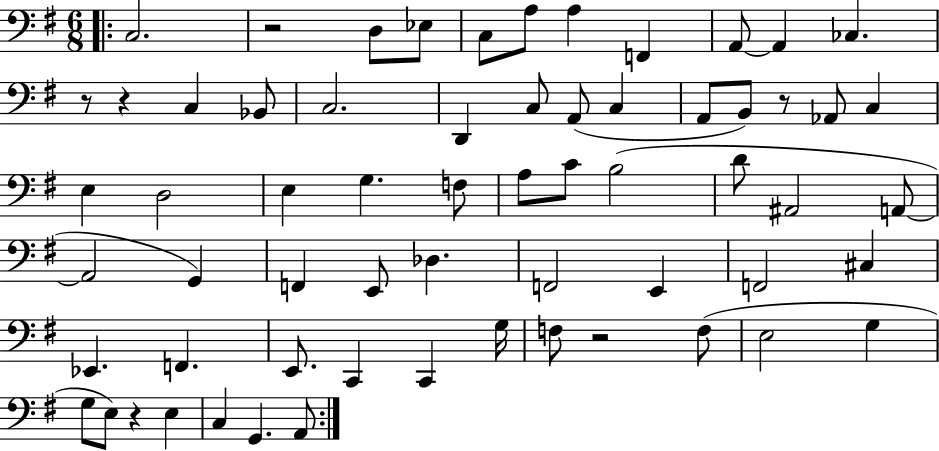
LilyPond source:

{
  \clef bass
  \numericTimeSignature
  \time 6/8
  \key g \major
  \repeat volta 2 { \bar ".|:" c2. | r2 d8 ees8 | c8 a8 a4 f,4 | a,8~ a,4 ces4. | \break r8 r4 c4 bes,8 | c2. | d,4 c8 a,8( c4 | a,8 b,8) r8 aes,8 c4 | \break e4 d2 | e4 g4. f8 | a8 c'8 b2( | d'8 ais,2 a,8~ | \break a,2 g,4) | f,4 e,8 des4. | f,2 e,4 | f,2 cis4 | \break ees,4. f,4. | e,8. c,4 c,4 g16 | f8 r2 f8( | e2 g4 | \break g8 e8) r4 e4 | c4 g,4. a,8 | }
}